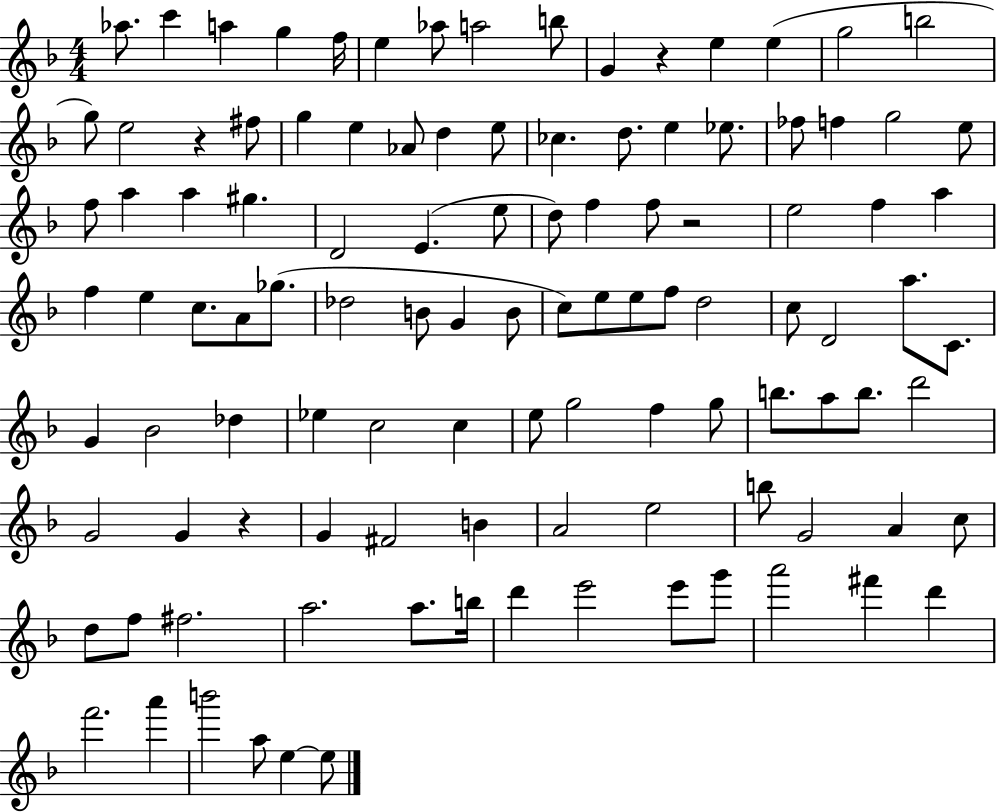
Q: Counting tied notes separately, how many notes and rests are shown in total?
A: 109